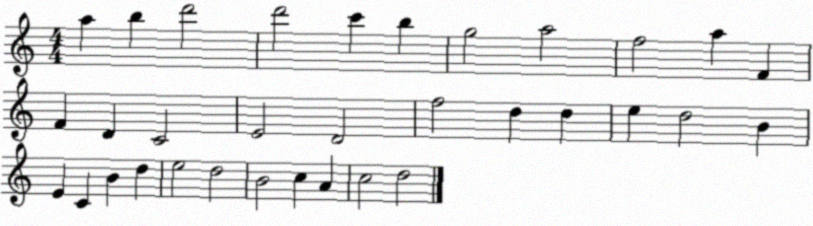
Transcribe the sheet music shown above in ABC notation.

X:1
T:
M:4/4
L:1/8
K:C
a2 b2 d'4 | d'4 c'2 b2 | g4 a4 | f4 a2 F2 |
F2 D2 C4 | E4 D4 | f4 d2 d2 | e2 d4 B2 |
E2 C2 B2 d2 | e4 d4 | B4 c2 A2 | c4 d4 |]